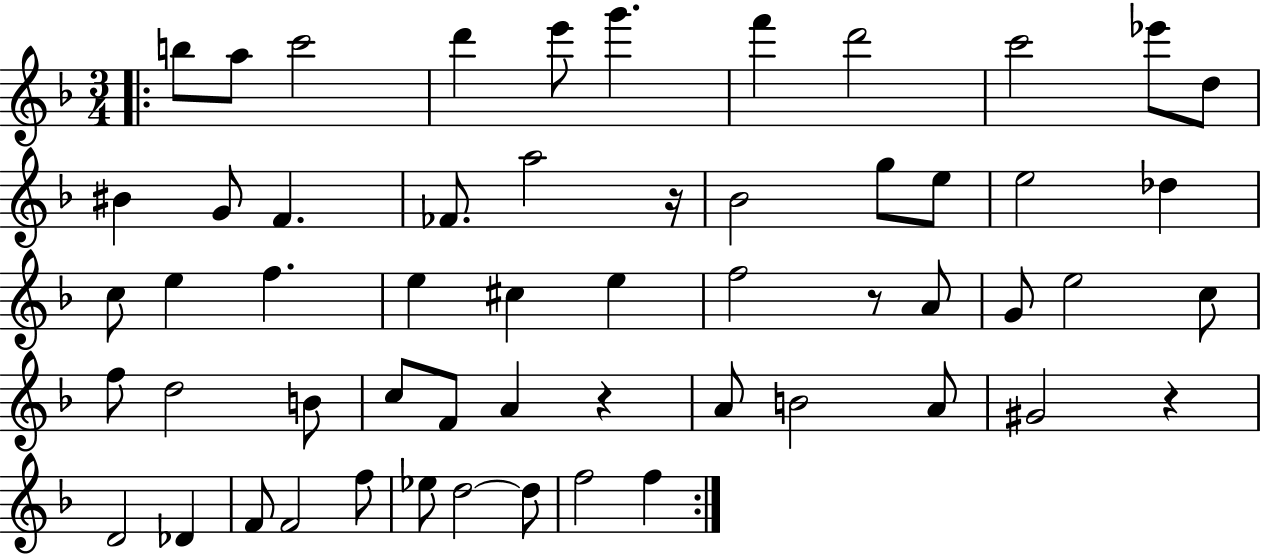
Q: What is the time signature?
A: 3/4